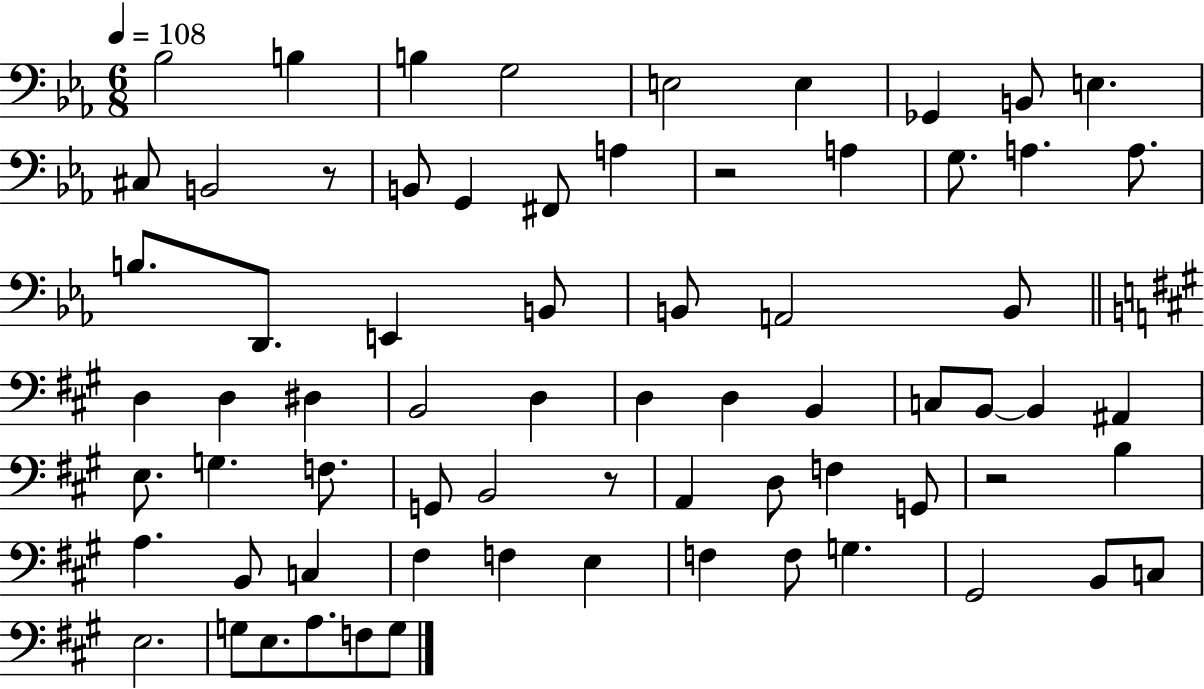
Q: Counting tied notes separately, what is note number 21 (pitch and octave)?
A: D2